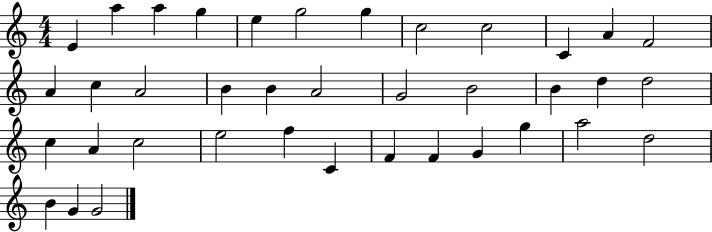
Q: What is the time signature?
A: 4/4